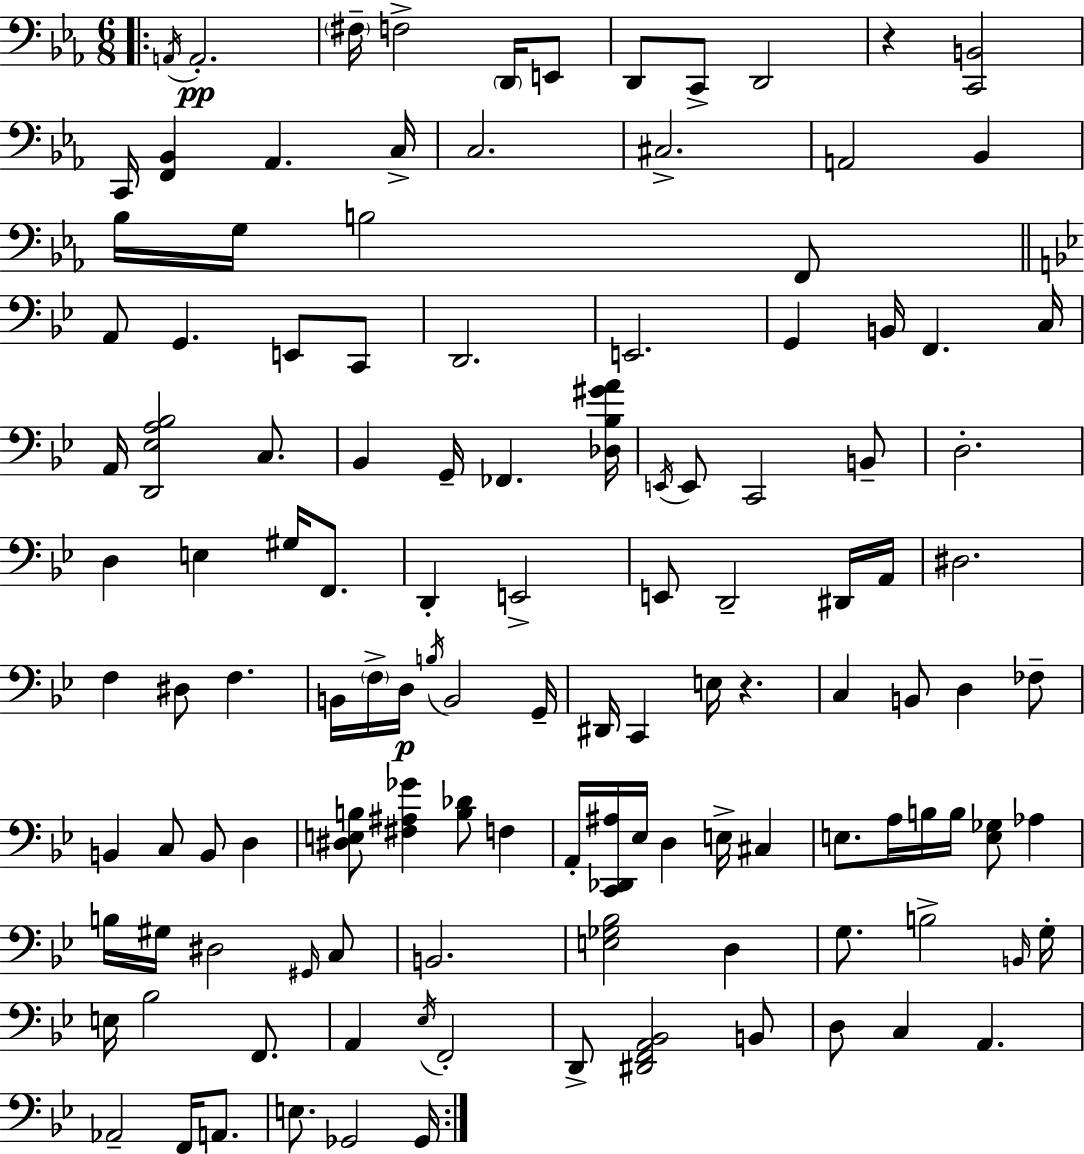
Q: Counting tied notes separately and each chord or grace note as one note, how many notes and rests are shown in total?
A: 123